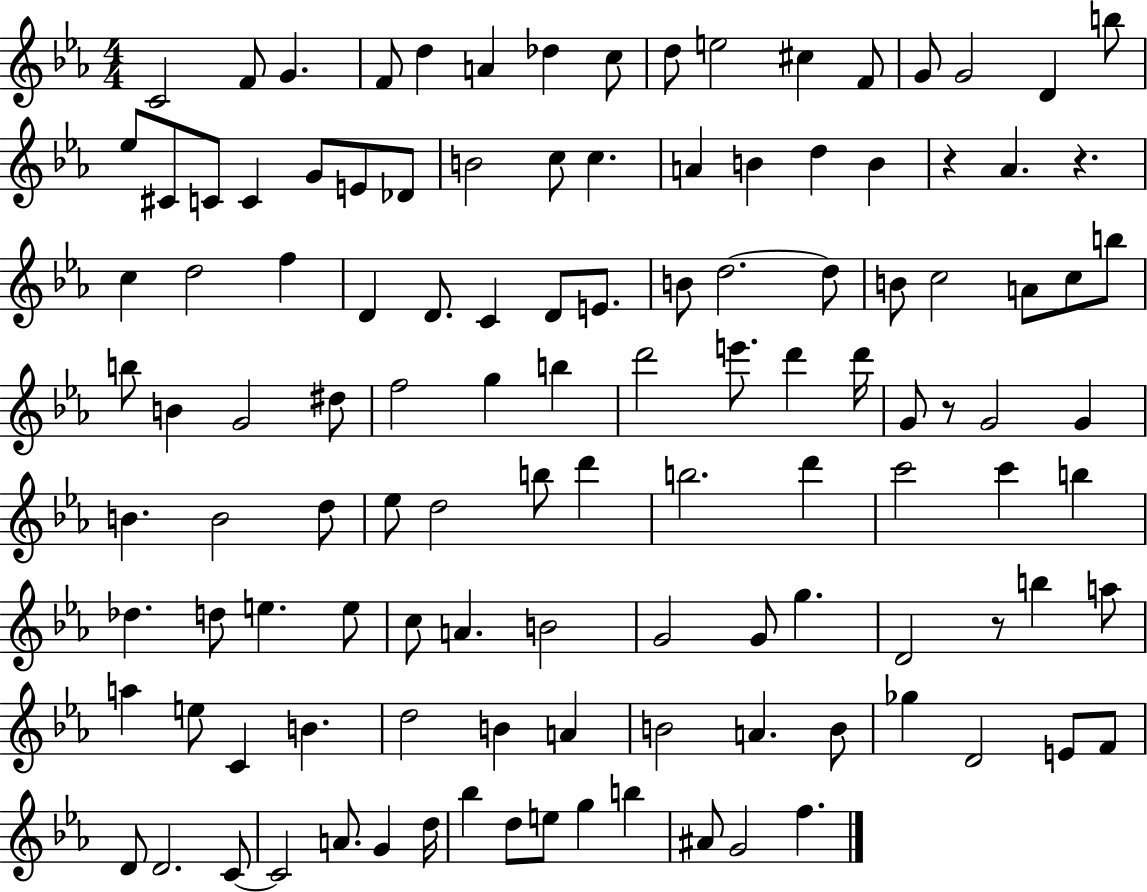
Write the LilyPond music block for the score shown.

{
  \clef treble
  \numericTimeSignature
  \time 4/4
  \key ees \major
  c'2 f'8 g'4. | f'8 d''4 a'4 des''4 c''8 | d''8 e''2 cis''4 f'8 | g'8 g'2 d'4 b''8 | \break ees''8 cis'8 c'8 c'4 g'8 e'8 des'8 | b'2 c''8 c''4. | a'4 b'4 d''4 b'4 | r4 aes'4. r4. | \break c''4 d''2 f''4 | d'4 d'8. c'4 d'8 e'8. | b'8 d''2.~ d''8 | b'8 c''2 a'8 c''8 b''8 | \break b''8 b'4 g'2 dis''8 | f''2 g''4 b''4 | d'''2 e'''8. d'''4 d'''16 | g'8 r8 g'2 g'4 | \break b'4. b'2 d''8 | ees''8 d''2 b''8 d'''4 | b''2. d'''4 | c'''2 c'''4 b''4 | \break des''4. d''8 e''4. e''8 | c''8 a'4. b'2 | g'2 g'8 g''4. | d'2 r8 b''4 a''8 | \break a''4 e''8 c'4 b'4. | d''2 b'4 a'4 | b'2 a'4. b'8 | ges''4 d'2 e'8 f'8 | \break d'8 d'2. c'8~ | c'2 a'8. g'4 d''16 | bes''4 d''8 e''8 g''4 b''4 | ais'8 g'2 f''4. | \break \bar "|."
}